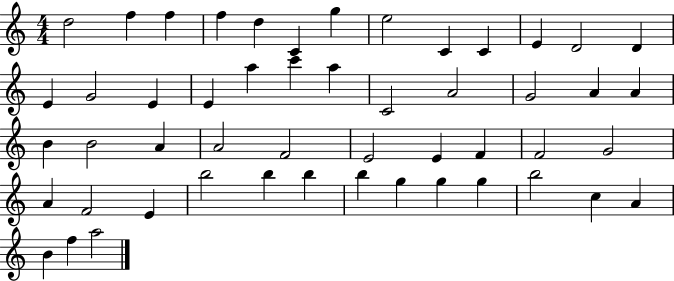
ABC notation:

X:1
T:
M:4/4
L:1/8
K:C
d4 f2 f2 | f2 d2 C2 g2 | e4 C2 C2 | E2 D4 D2 |
E2 G4 E2 | E2 a2 c'2 a2 | C4 A4 | G4 A2 A2 |
B2 B4 A2 | A4 F4 | E4 E2 F2 | F4 G4 |
A2 F4 E2 | b4 b2 b2 | b2 g2 g2 g2 | b4 c2 A2 |
B2 f2 a4 |]